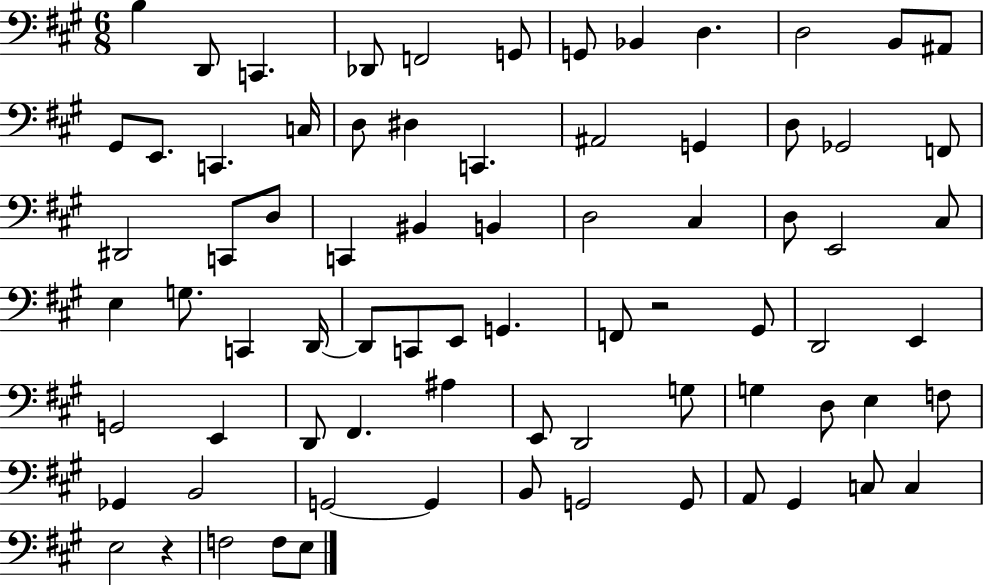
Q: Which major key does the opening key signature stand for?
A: A major